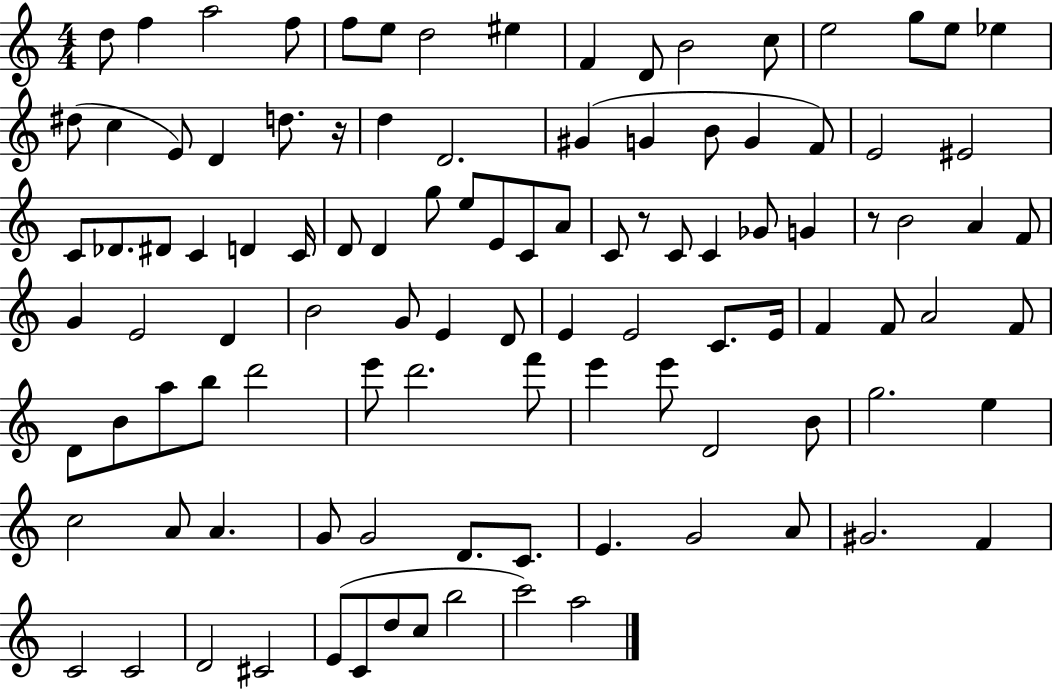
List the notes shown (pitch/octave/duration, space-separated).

D5/e F5/q A5/h F5/e F5/e E5/e D5/h E#5/q F4/q D4/e B4/h C5/e E5/h G5/e E5/e Eb5/q D#5/e C5/q E4/e D4/q D5/e. R/s D5/q D4/h. G#4/q G4/q B4/e G4/q F4/e E4/h E#4/h C4/e Db4/e. D#4/e C4/q D4/q C4/s D4/e D4/q G5/e E5/e E4/e C4/e A4/e C4/e R/e C4/e C4/q Gb4/e G4/q R/e B4/h A4/q F4/e G4/q E4/h D4/q B4/h G4/e E4/q D4/e E4/q E4/h C4/e. E4/s F4/q F4/e A4/h F4/e D4/e B4/e A5/e B5/e D6/h E6/e D6/h. F6/e E6/q E6/e D4/h B4/e G5/h. E5/q C5/h A4/e A4/q. G4/e G4/h D4/e. C4/e. E4/q. G4/h A4/e G#4/h. F4/q C4/h C4/h D4/h C#4/h E4/e C4/e D5/e C5/e B5/h C6/h A5/h